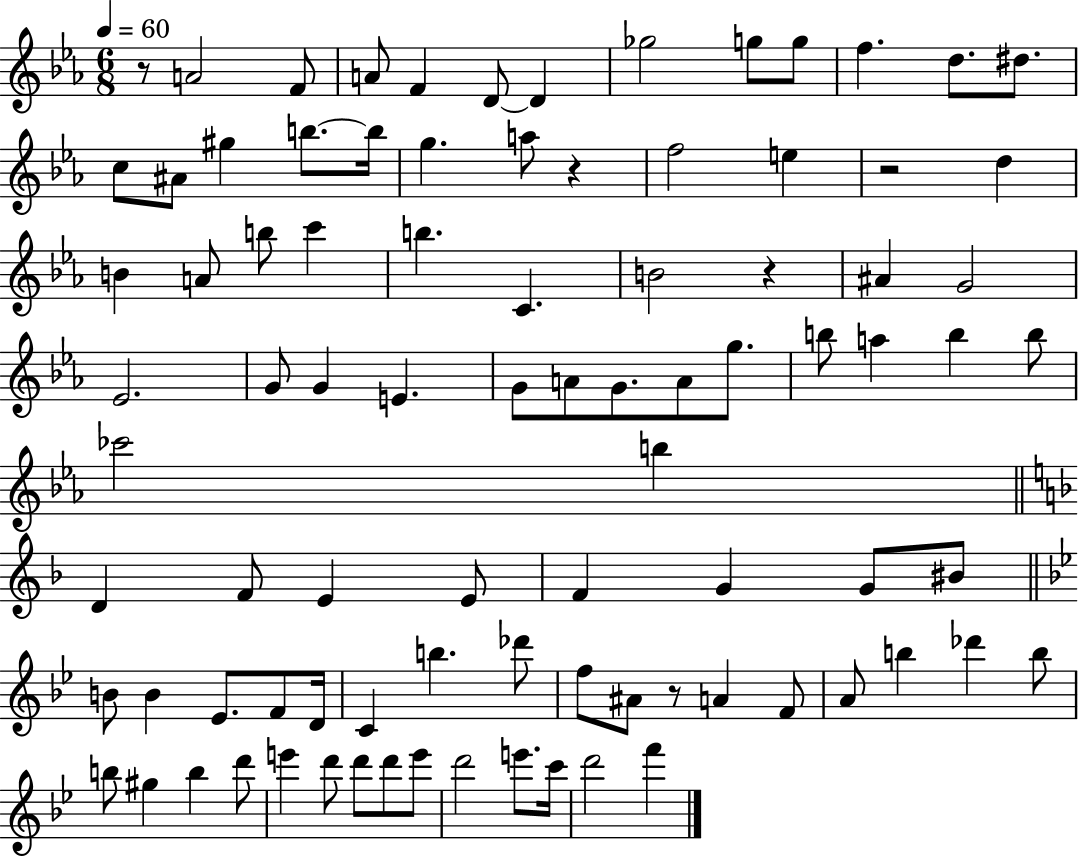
X:1
T:
M:6/8
L:1/8
Q:1/4=60
K:Eb
z =A4 F | =A F2 D- D2 | _g4 =g =g | f3 d3/2 ^d3/2 |
c ^A ^g2 =b3/2- =b/2 | g3 =a z2 | f4 =e2 | z4 d2 |
=B2 =A =b c'2 | =b3 C3 | =B4 z2 | ^A2 G4 |
E6 | G G2 =E3 | G =A G3/2 =A g3/2 | =b =a2 =b2 =b |
_c'4 =b2 ||
K:Dm
D2 F E2 E | F2 G2 G ^B ||
K:Bb
=B =B2 E3/2 F D/2 | C2 =b3 _d' | f ^A z =A2 F | A =b2 _d'2 =b |
=b ^g2 =b2 d' | =e'2 d' d' d' =e' | d'4 =e'3/2 c'/2 | d'4 f'2 |]